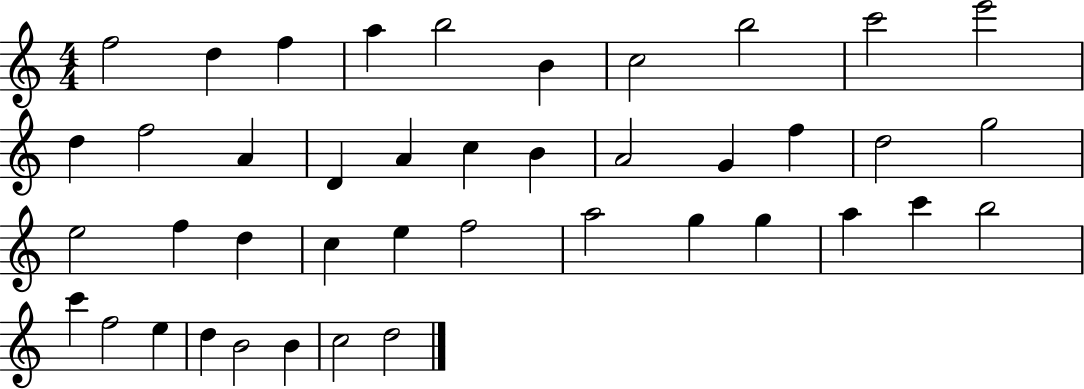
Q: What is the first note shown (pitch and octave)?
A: F5